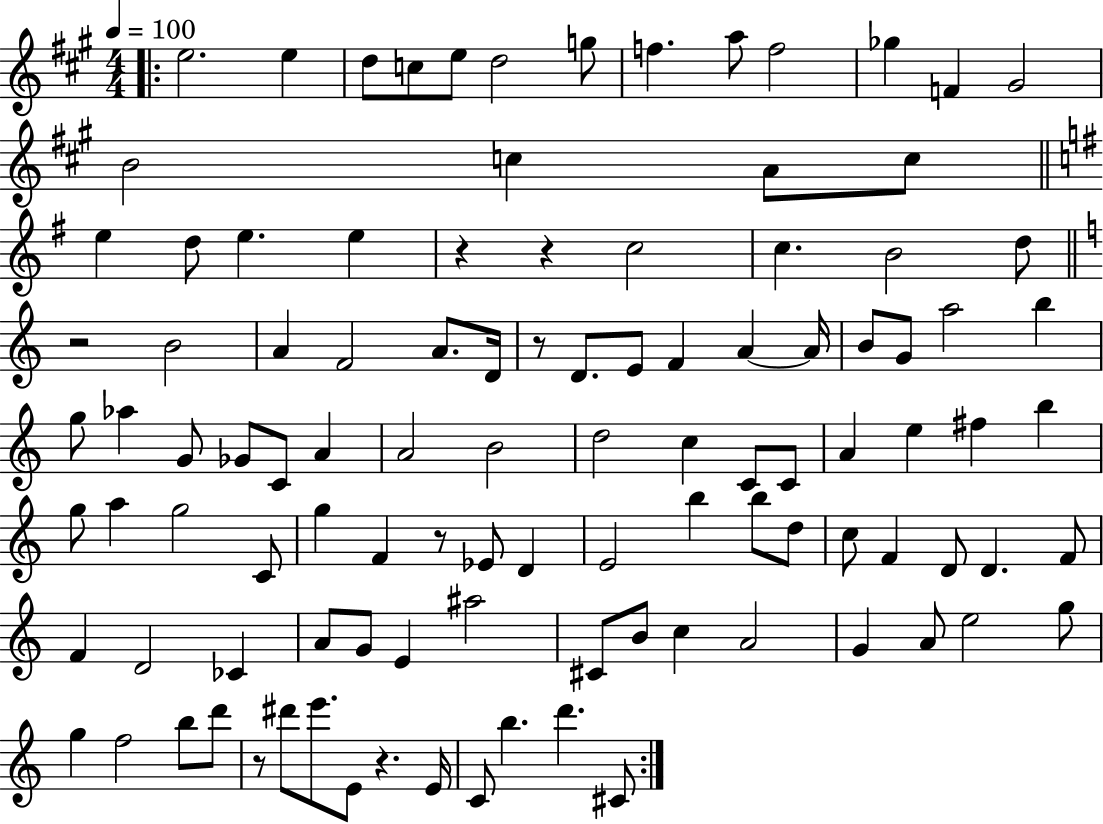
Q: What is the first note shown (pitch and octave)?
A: E5